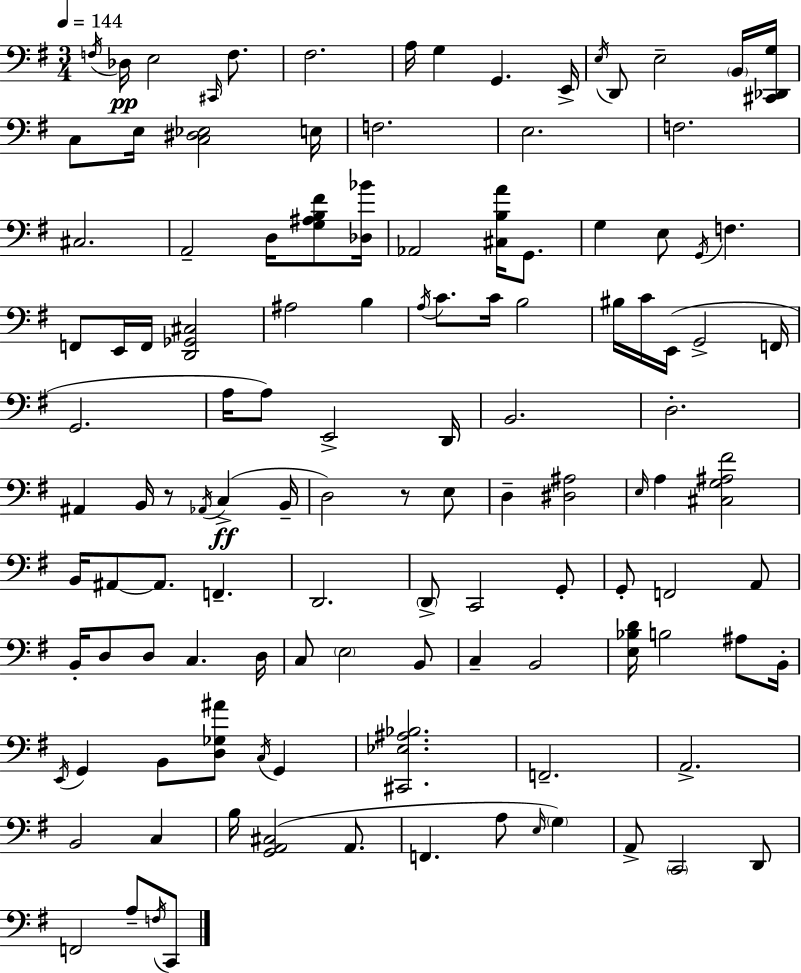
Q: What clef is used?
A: bass